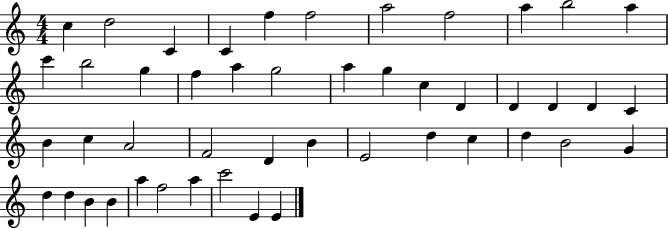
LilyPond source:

{
  \clef treble
  \numericTimeSignature
  \time 4/4
  \key c \major
  c''4 d''2 c'4 | c'4 f''4 f''2 | a''2 f''2 | a''4 b''2 a''4 | \break c'''4 b''2 g''4 | f''4 a''4 g''2 | a''4 g''4 c''4 d'4 | d'4 d'4 d'4 c'4 | \break b'4 c''4 a'2 | f'2 d'4 b'4 | e'2 d''4 c''4 | d''4 b'2 g'4 | \break d''4 d''4 b'4 b'4 | a''4 f''2 a''4 | c'''2 e'4 e'4 | \bar "|."
}